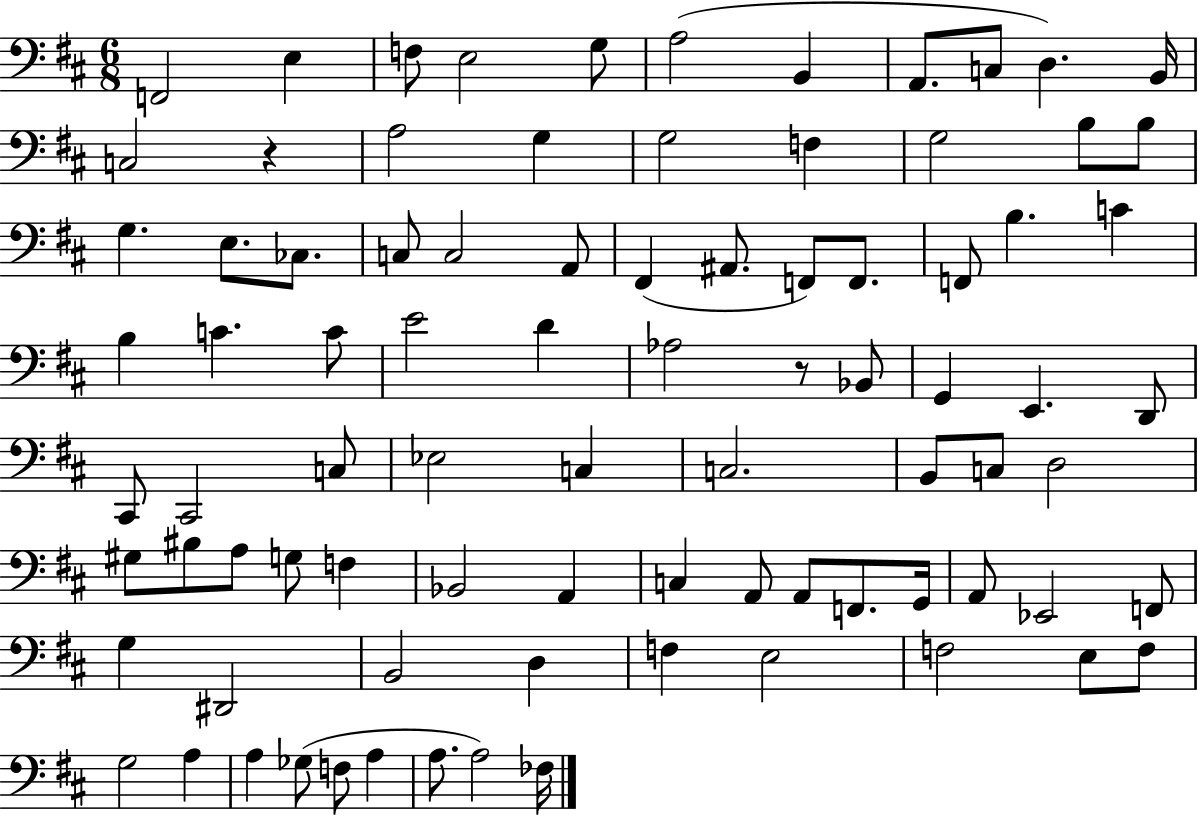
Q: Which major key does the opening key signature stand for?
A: D major